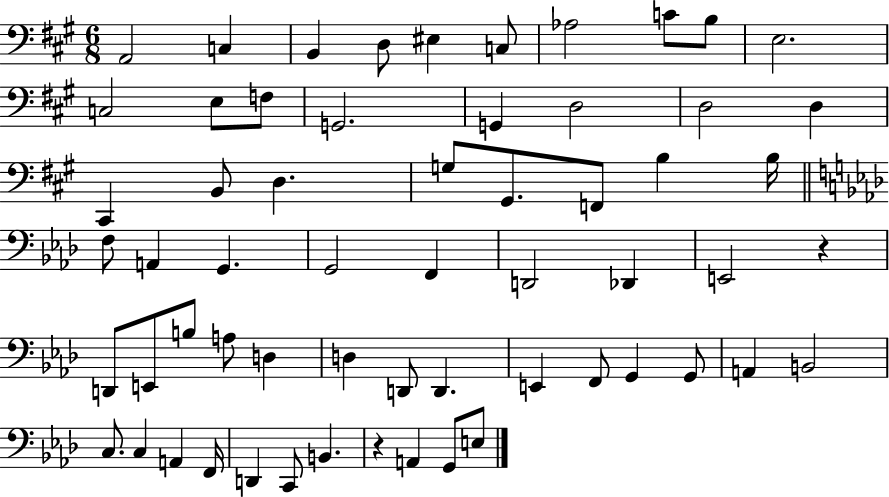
X:1
T:
M:6/8
L:1/8
K:A clef=bass
A,,4 =C,2 | B,,2 D, ^E,2 =C, | _A,4 =C B, | E,6 |
=C,4 E, =F, | =G,,6 | =G,,2 D,4 | D,4 D,2 |
C,,2 B,, D,3 | =G, ^G,,3/2 =F,, B,2 B,/2 ||
K:Fm clef=bass
F, =A,,2 G,,3 | G,,4 F,,2 | =D,,4 _D,,2 | =E,,4 z2 |
=D,, =E,, =B, =A, =D,2 | =D,2 =D,, =D,,3 | =E,,2 F,, G,,2 G,, | =A,,2 =B,,4 |
C,3/2 C,2 =A,,2 F,,/2 | =D,,2 C,, =B,,3 | z2 =A,,2 G,, =E, |]